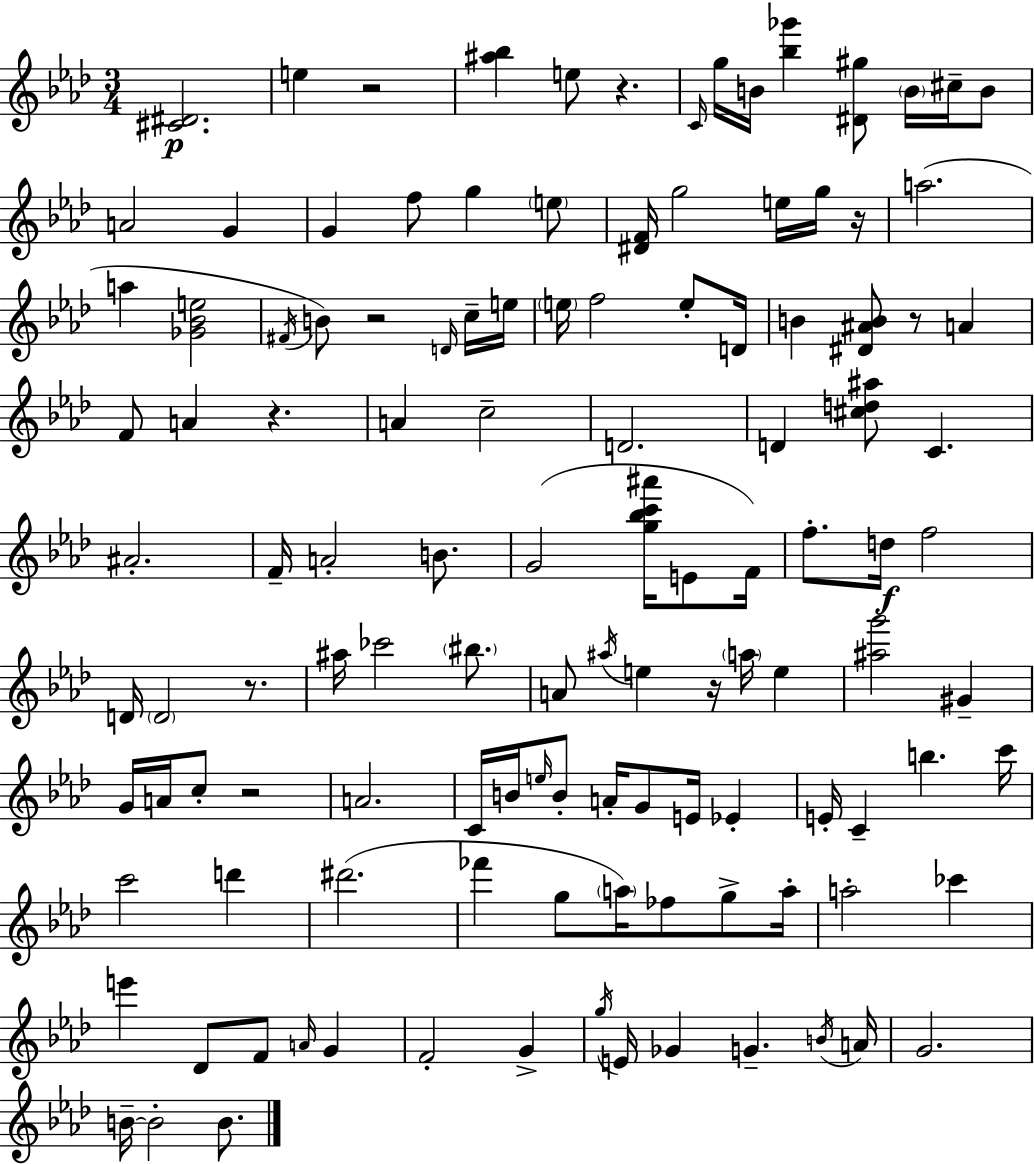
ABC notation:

X:1
T:
M:3/4
L:1/8
K:Fm
!p![^C^D]6 | =e2 z4 | [^ab]2 =e z3 | {C/2} g/2 =B/2 [_b_g']2 [^D^g] =B/2 !tenuto!^c/2 =B |
=A4 G2 | G2 f g2 =e | [^DF]/2 g4 =e/2 g/2 z/2 | (=a6 |
=a2 [_GB=e]4 | {/^F/2} =B) z4 {=D/2} !tenuto!c/2 =e/2 | =e/2 f4 .=e =D/2 | =B2 [^D^A=B] z =A2 |
F =A2 z3 | =A2 !tenuto!c4 | =D6 | =D2 [^c=d^a] =C3 |
.^A6 | !tenuto!F/2 .=A4 =B3/2 | (G4 [gbc'^a']/2 =E F/2) | .f3/2 !f!=d/2 f4 |
=D/2 =D4 z3/2 | ^a/2 _c'4 ^b3/2 | =A {/^a/2} =e2 z/2 =a/2 =e2 | [^ag']4 !tenuto!^G2 |
G/2 =A/2 .c z4 | =A6 | C/2 =B/2 {=e/2} .=B .=A/2 G =E/2 ._E2 | .=E/2 !tenuto!C2 =b3 c'/2 |
c'4 =d'2 | (^d'6 | _f'2 g =a/2) _f !accent!g .=a/2 | .=a4 _c'2 |
=e'2 D F {=A/2} G2 | .F4 !accent!G2 | {/g/2} =E/2 _G2 !tenuto!=G3 {/=B/2} =A/2 | G6 |
!tenuto!=B/2- .=B4 =B3/2 |]